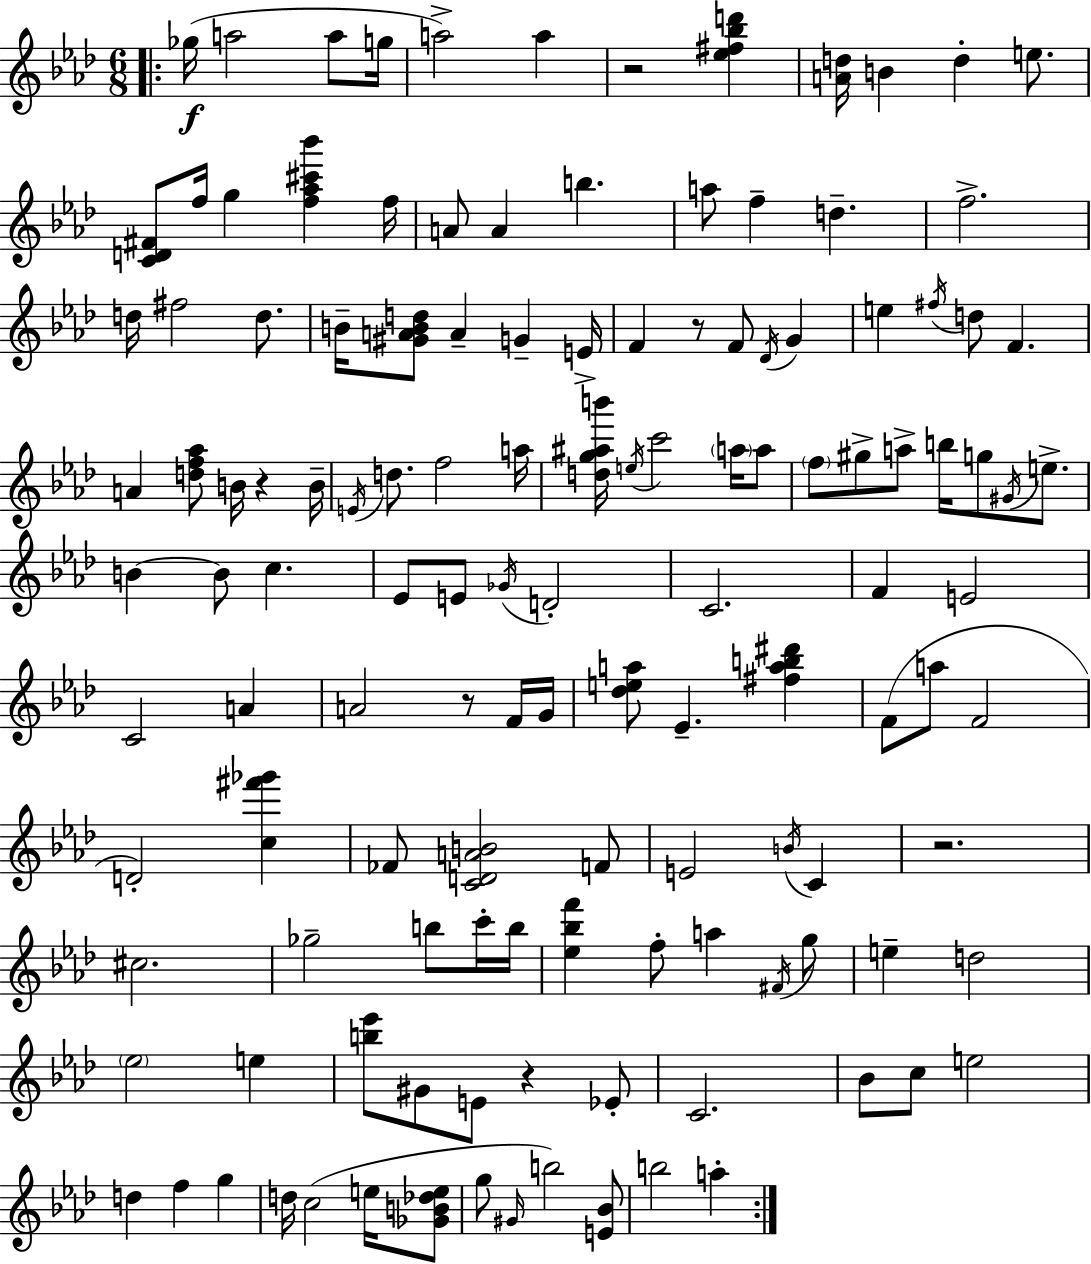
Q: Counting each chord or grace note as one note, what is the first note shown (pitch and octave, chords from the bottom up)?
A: Gb5